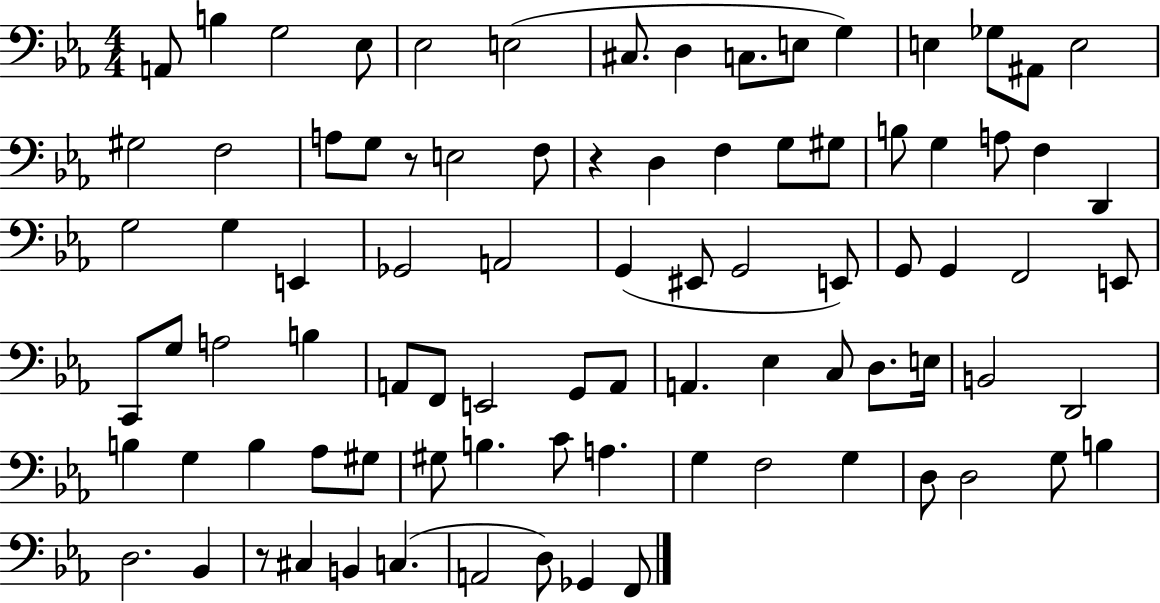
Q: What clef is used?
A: bass